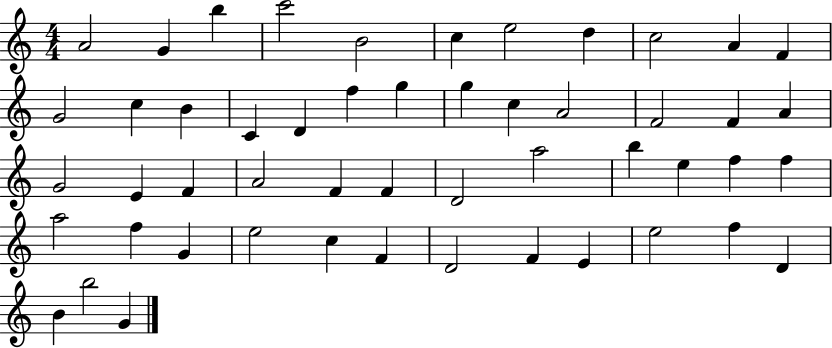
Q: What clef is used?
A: treble